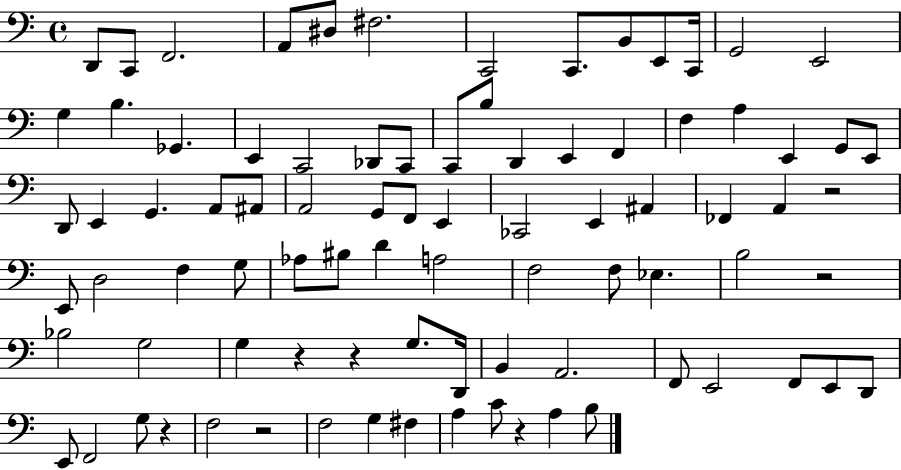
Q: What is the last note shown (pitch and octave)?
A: B3